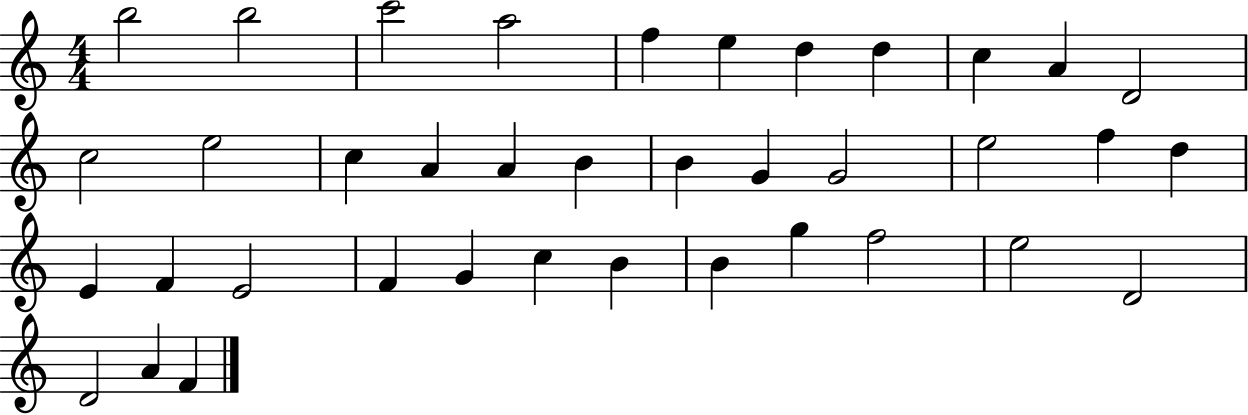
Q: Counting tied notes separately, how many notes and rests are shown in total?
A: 38